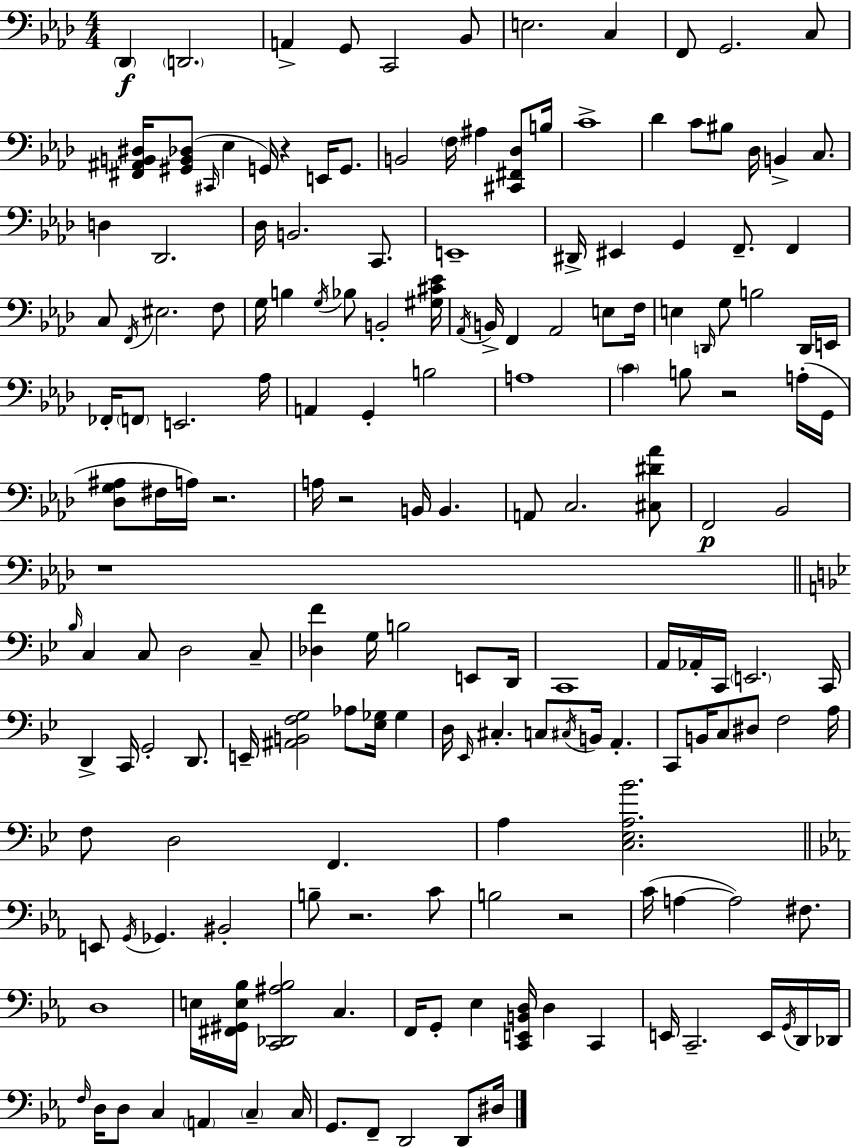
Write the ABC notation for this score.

X:1
T:
M:4/4
L:1/8
K:Ab clef=bass
!f!D,,2 =D,,6 | !accent!=A,,2 G,, C,,4 B,, | =E,6 C,2 | F,, G,,6 C, |
[^F,,^A,,=B,,^D,]/2 ([^G,,=B,,_D,] {^C,,/2} E,2 =G,,/2) z2 =E,,/2 =G,,3/2 | =B,,4 F,/2 ^A,2 [^C,,^F,,D,] =B,/2 | !accent!C8 | D2 C ^B, D,/2 !accent!=B,,2 C,3/2 |
=D,2 _D,,6 | D,/2 =B,,6 C,,3/2 | !tenuto!=E,,8 | !accent!^D,,/2 ^E,,2 G,,2 !tenuto!F,,3/2 F,,2 |
C, {/F,,/2} ^E,6 F, | G,/2 =B,2 {/G,/2} _B, .=B,,4 [^G,^CE]/2 | {/A,,/2} !accent!=B,,/2 F,,2 A,,4 =E, F,/2 | =E,2 {=D,,/2} G, =B,4 =D,,/2 =E,,/2 |
._F,,/2 =F,, =E,,6 A,/2 | =A,,2 .G,,2 =B,4 | =A,8 | C2 =B, z4 (.=A,/2 G,,/2 |
[D,G,^A,] ^F,/2 =A,/2) z6 | =A,/2 z4 =B,,/2 =B,,3 | =A,, C,6 [^C,^D_A] | !p!F,,4 B,,4 |
z8 ||
K:Gm clef=bass
{B,/2} C,2 C, D,4 !tenuto!C, | [_D,F]2 G,/2 =B,4 =E,, =D,,/2 | C,,8 | A,,/2 ._A,,/2 C,,/2 =E,,6 C,,/2 |
!accent!D,,2 C,,/2 .G,,4 D,,3/2 | !tenuto!=E,,/2 [^A,,=B,,F,G,]4 _A, [_E,_G,]/2 _G,2 | D,/2 {E,,/2} .^C,3 =C, {/^C,/2} =B,,/2 .A,,3 | C,, =B,,/2 C, ^D, F,4 A,/2 |
F, D,4 F,,3 | A,2 [C,E,A,B]6 ||
K:Cm clef=bass
=E,, {/G,,/2} _G,,3 .^B,,4 | !tenuto!=B, z6 C | =B,4 z4 | (C/2 =A,2- =A,4) ^F,3/2 |
D,8 | =E,/2 [^F,,^G,,=E,B,]/2 [C,,_D,,^A,B,]4 C,3 | F,,/2 .G,, E,2 [C,,=E,,=B,,D,]/2 D,2 C,,2 | =E,,/2 !tenuto!C,,6 =E,,/2 {/G,,/2} D,,/2 _D,,/2 |
{F,/2} D,/2 D, C,2 =A,,2 !tenuto!C,2 C,/2 | G,,3/2 !tenuto!F,, D,,4 D,, ^D,/2 |]